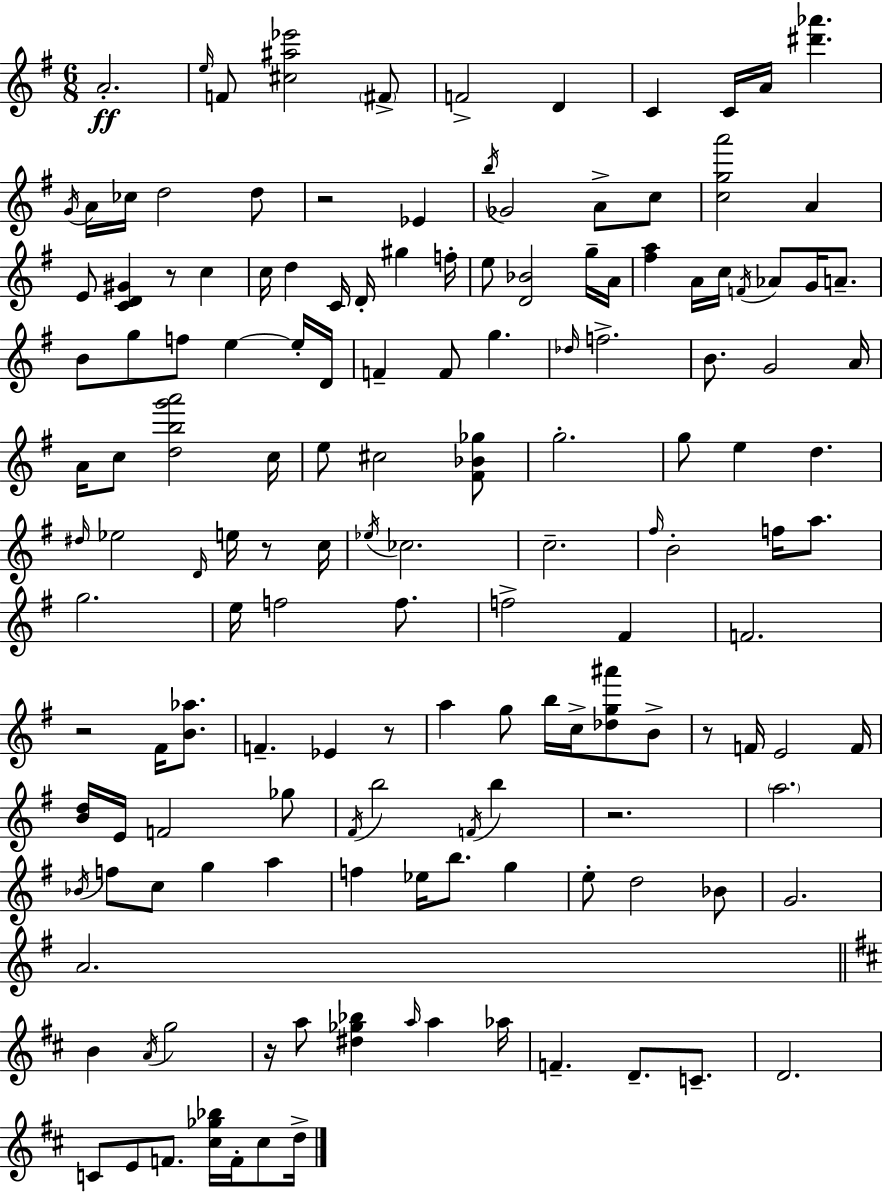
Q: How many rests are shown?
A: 8